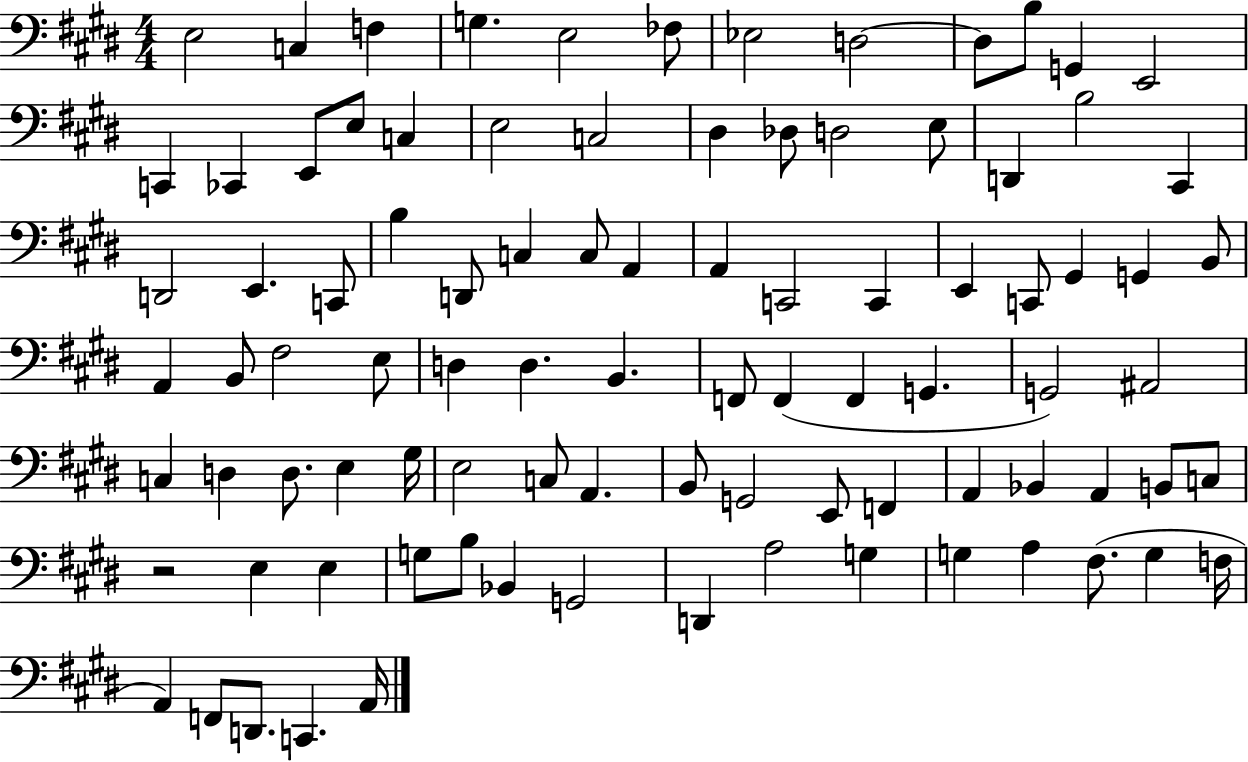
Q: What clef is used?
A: bass